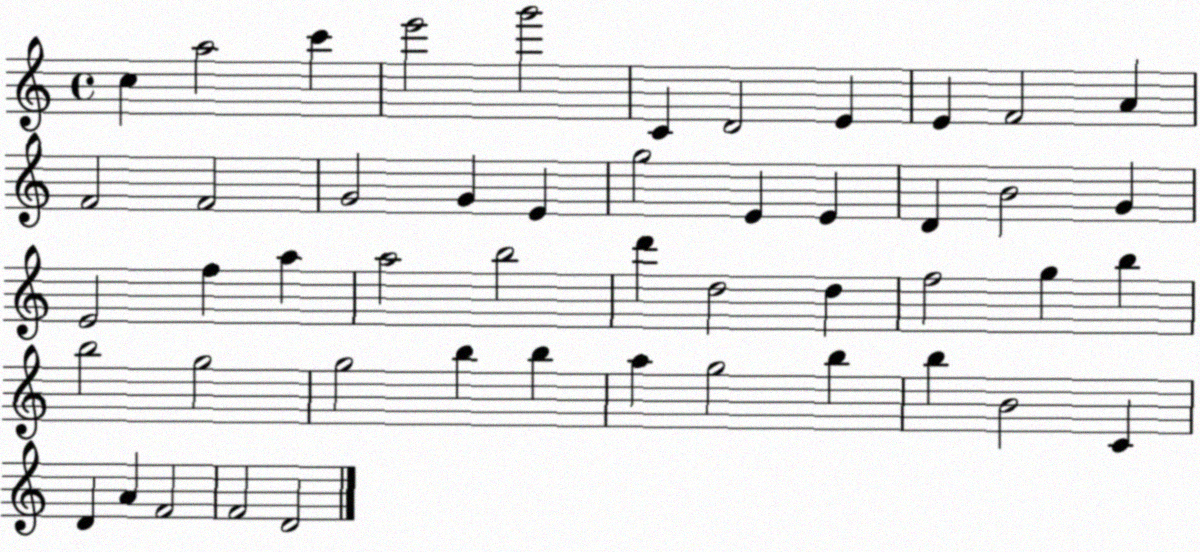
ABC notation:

X:1
T:
M:C
L:1/8
K:C
c2 a4 c'2 | e'4 g'4 | C2 D4 E2 | E2 F4 A2 |
F4 F4 | G4 G2 E2 | g4 E2 E2 | D2 B4 G2 |
E4 f2 a2 | a4 b4 | d'2 d4 d2 | f4 g2 b2 |
b4 g4 | g4 b2 b2 | a2 g4 b2 | b2 B4 C2 |
D2 A2 F4 | F4 D4 |]